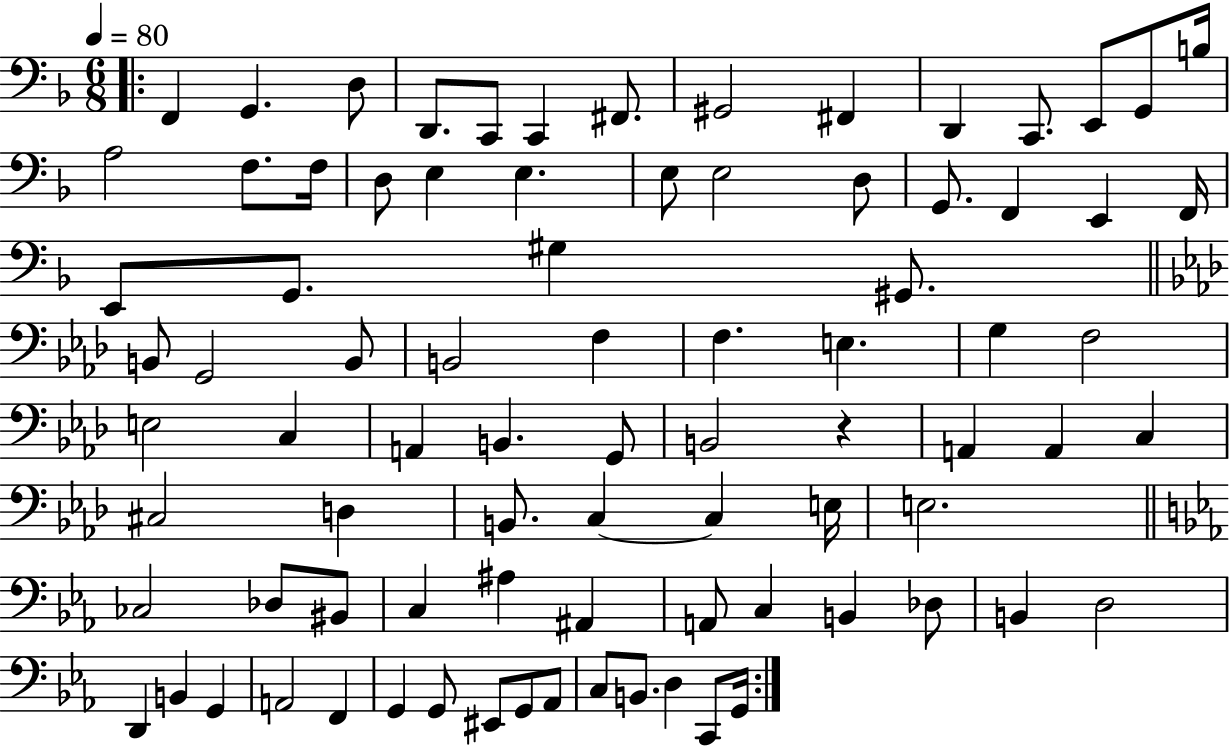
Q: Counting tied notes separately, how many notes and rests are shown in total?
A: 84